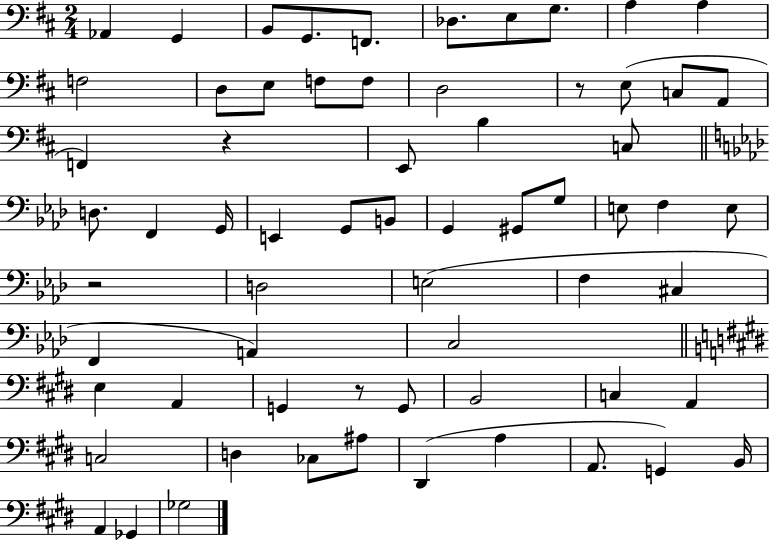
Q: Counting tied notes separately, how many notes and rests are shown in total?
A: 65